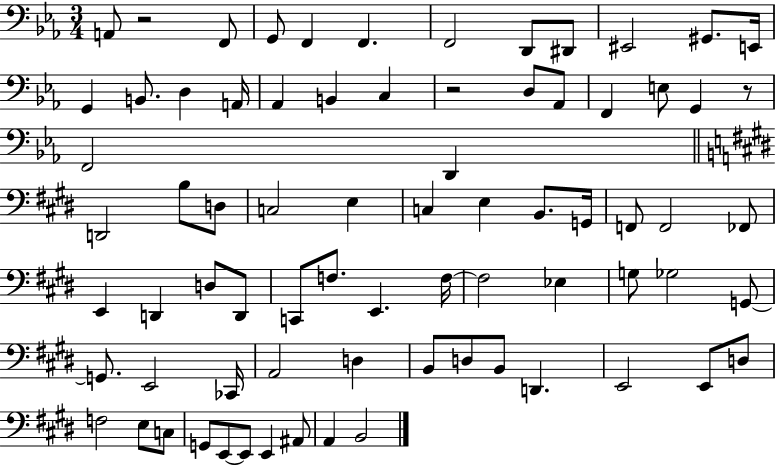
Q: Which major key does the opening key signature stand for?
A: Eb major